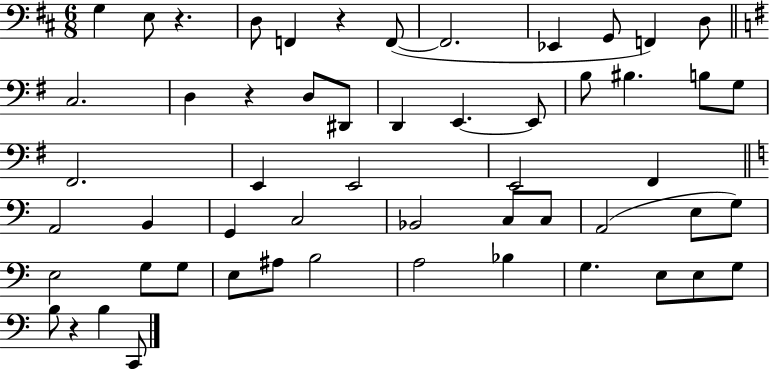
G3/q E3/e R/q. D3/e F2/q R/q F2/e F2/h. Eb2/q G2/e F2/q D3/e C3/h. D3/q R/q D3/e D#2/e D2/q E2/q. E2/e B3/e B#3/q. B3/e G3/e F#2/h. E2/q E2/h E2/h F#2/q A2/h B2/q G2/q C3/h Bb2/h C3/e C3/e A2/h E3/e G3/e E3/h G3/e G3/e E3/e A#3/e B3/h A3/h Bb3/q G3/q. E3/e E3/e G3/e B3/e R/q B3/q C2/e